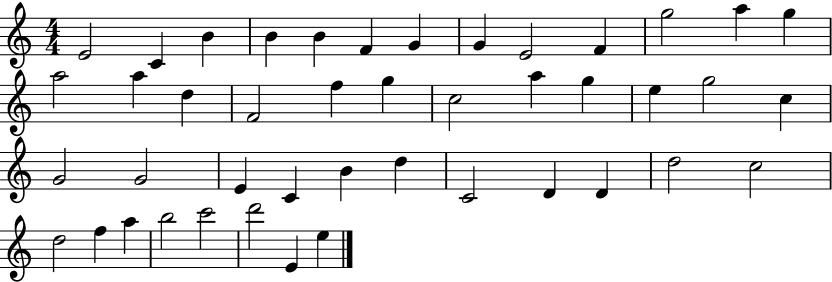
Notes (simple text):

E4/h C4/q B4/q B4/q B4/q F4/q G4/q G4/q E4/h F4/q G5/h A5/q G5/q A5/h A5/q D5/q F4/h F5/q G5/q C5/h A5/q G5/q E5/q G5/h C5/q G4/h G4/h E4/q C4/q B4/q D5/q C4/h D4/q D4/q D5/h C5/h D5/h F5/q A5/q B5/h C6/h D6/h E4/q E5/q